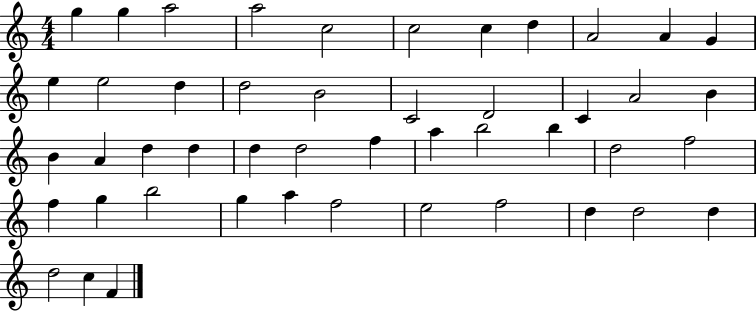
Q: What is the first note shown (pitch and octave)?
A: G5